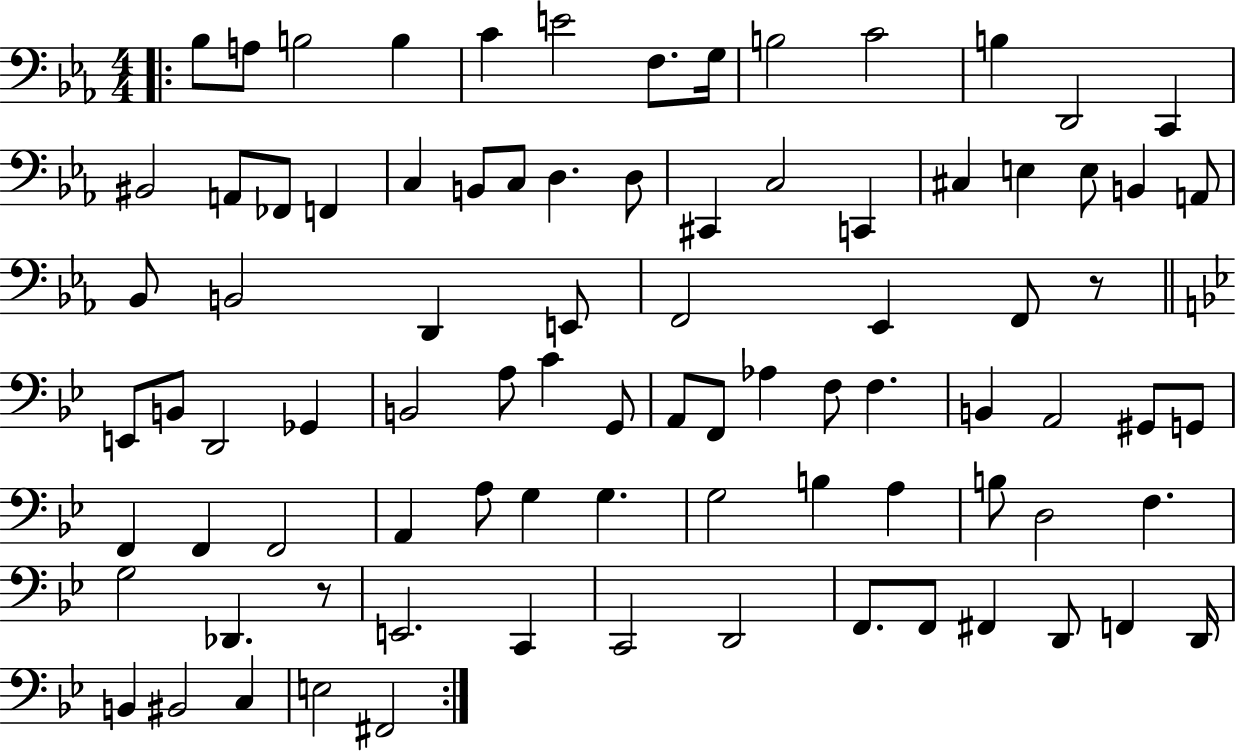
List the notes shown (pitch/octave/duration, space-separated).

Bb3/e A3/e B3/h B3/q C4/q E4/h F3/e. G3/s B3/h C4/h B3/q D2/h C2/q B#2/h A2/e Fb2/e F2/q C3/q B2/e C3/e D3/q. D3/e C#2/q C3/h C2/q C#3/q E3/q E3/e B2/q A2/e Bb2/e B2/h D2/q E2/e F2/h Eb2/q F2/e R/e E2/e B2/e D2/h Gb2/q B2/h A3/e C4/q G2/e A2/e F2/e Ab3/q F3/e F3/q. B2/q A2/h G#2/e G2/e F2/q F2/q F2/h A2/q A3/e G3/q G3/q. G3/h B3/q A3/q B3/e D3/h F3/q. G3/h Db2/q. R/e E2/h. C2/q C2/h D2/h F2/e. F2/e F#2/q D2/e F2/q D2/s B2/q B#2/h C3/q E3/h F#2/h